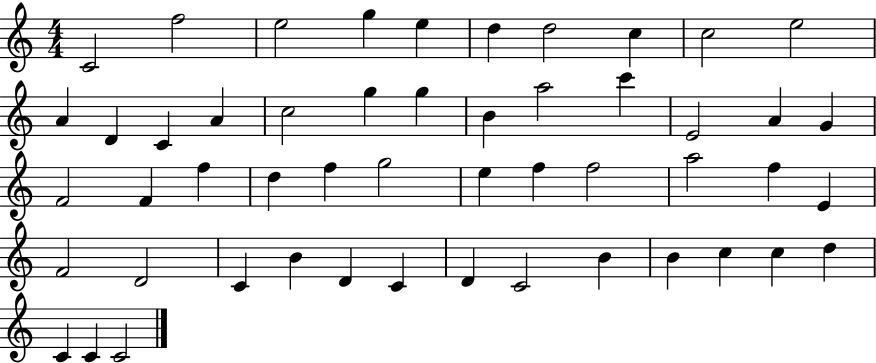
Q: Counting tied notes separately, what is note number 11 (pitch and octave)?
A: A4